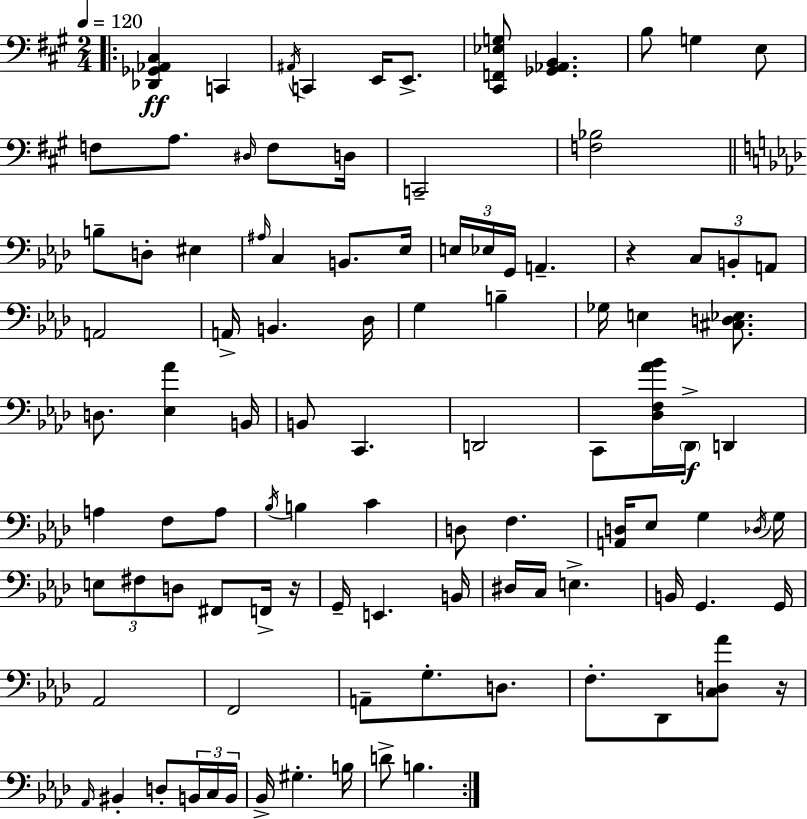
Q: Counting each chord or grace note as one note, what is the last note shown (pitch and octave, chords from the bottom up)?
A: B3